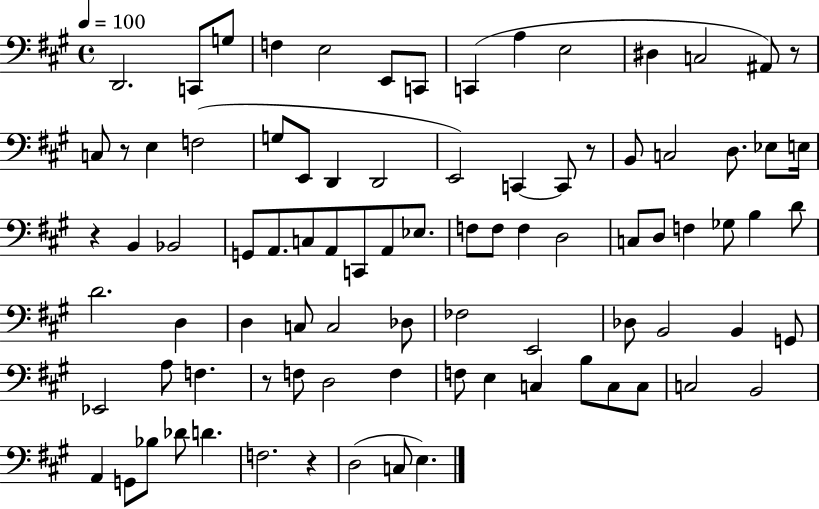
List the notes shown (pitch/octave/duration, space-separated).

D2/h. C2/e G3/e F3/q E3/h E2/e C2/e C2/q A3/q E3/h D#3/q C3/h A#2/e R/e C3/e R/e E3/q F3/h G3/e E2/e D2/q D2/h E2/h C2/q C2/e R/e B2/e C3/h D3/e. Eb3/e E3/s R/q B2/q Bb2/h G2/e A2/e. C3/e A2/e C2/e A2/e Eb3/e. F3/e F3/e F3/q D3/h C3/e D3/e F3/q Gb3/e B3/q D4/e D4/h. D3/q D3/q C3/e C3/h Db3/e Fb3/h E2/h Db3/e B2/h B2/q G2/e Eb2/h A3/e F3/q. R/e F3/e D3/h F3/q F3/e E3/q C3/q B3/e C3/e C3/e C3/h B2/h A2/q G2/e Bb3/e Db4/e D4/q. F3/h. R/q D3/h C3/e E3/q.